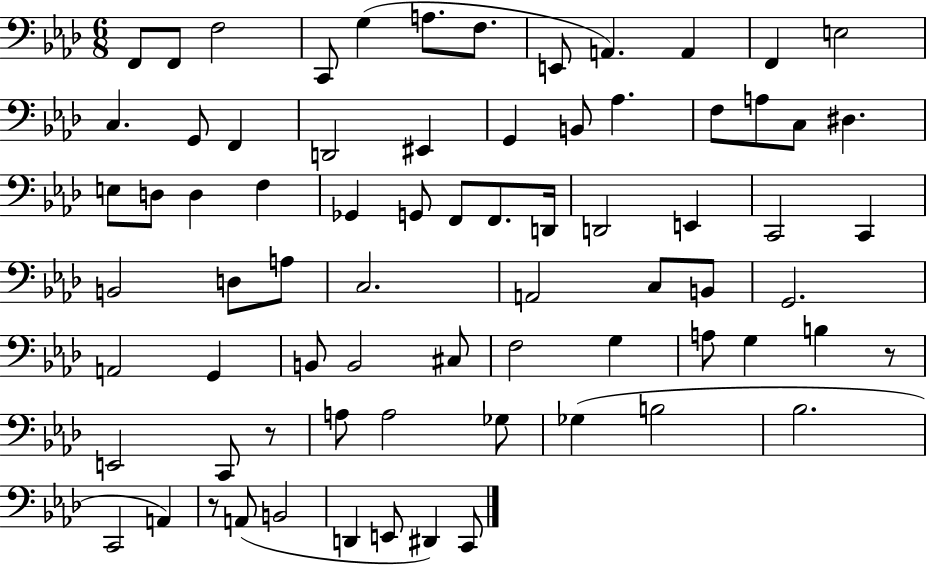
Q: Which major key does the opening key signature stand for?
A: Ab major